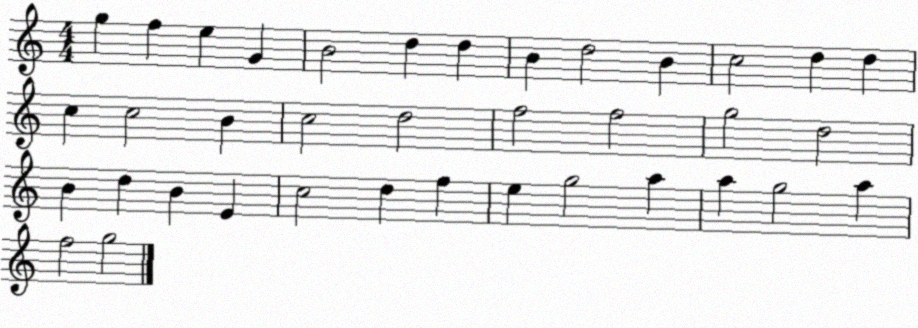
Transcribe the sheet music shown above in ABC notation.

X:1
T:
M:4/4
L:1/8
K:C
g2 f2 e2 G2 | B4 d2 d2 | B2 d4 B2 | c4 d2 d2 |
c2 c4 B2 | c4 d4 | f4 f4 | g4 d4 |
B2 d2 B2 E2 | c4 d2 f2 | e2 g4 a2 | a2 g4 a2 |
f4 g4 |]